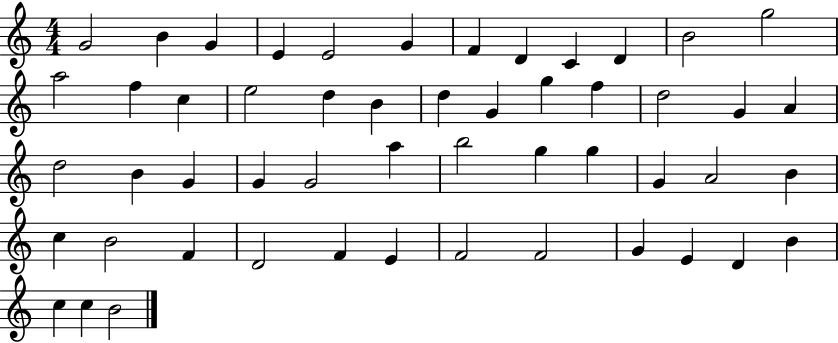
G4/h B4/q G4/q E4/q E4/h G4/q F4/q D4/q C4/q D4/q B4/h G5/h A5/h F5/q C5/q E5/h D5/q B4/q D5/q G4/q G5/q F5/q D5/h G4/q A4/q D5/h B4/q G4/q G4/q G4/h A5/q B5/h G5/q G5/q G4/q A4/h B4/q C5/q B4/h F4/q D4/h F4/q E4/q F4/h F4/h G4/q E4/q D4/q B4/q C5/q C5/q B4/h